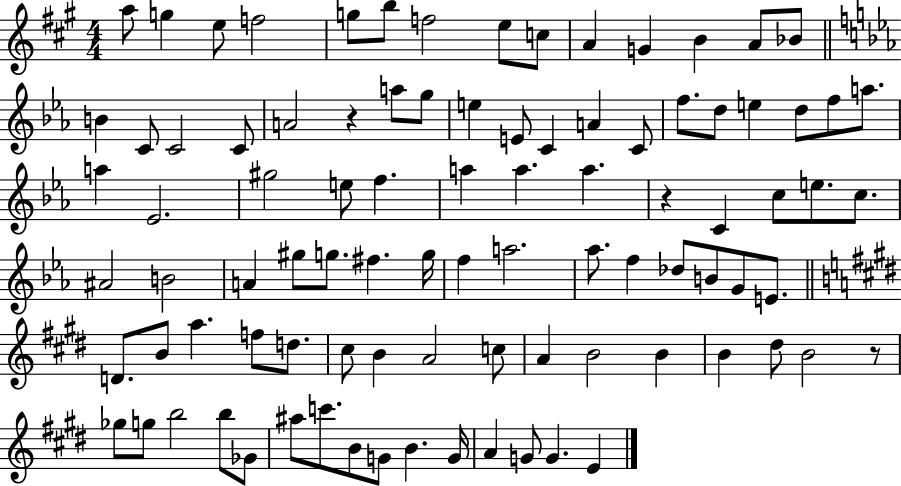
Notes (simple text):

A5/e G5/q E5/e F5/h G5/e B5/e F5/h E5/e C5/e A4/q G4/q B4/q A4/e Bb4/e B4/q C4/e C4/h C4/e A4/h R/q A5/e G5/e E5/q E4/e C4/q A4/q C4/e F5/e. D5/e E5/q D5/e F5/e A5/e. A5/q Eb4/h. G#5/h E5/e F5/q. A5/q A5/q. A5/q. R/q C4/q C5/e E5/e. C5/e. A#4/h B4/h A4/q G#5/e G5/e. F#5/q. G5/s F5/q A5/h. Ab5/e. F5/q Db5/e B4/e G4/e E4/e. D4/e. B4/e A5/q. F5/e D5/e. C#5/e B4/q A4/h C5/e A4/q B4/h B4/q B4/q D#5/e B4/h R/e Gb5/e G5/e B5/h B5/e Gb4/e A#5/e C6/e. B4/e G4/e B4/q. G4/s A4/q G4/e G4/q. E4/q